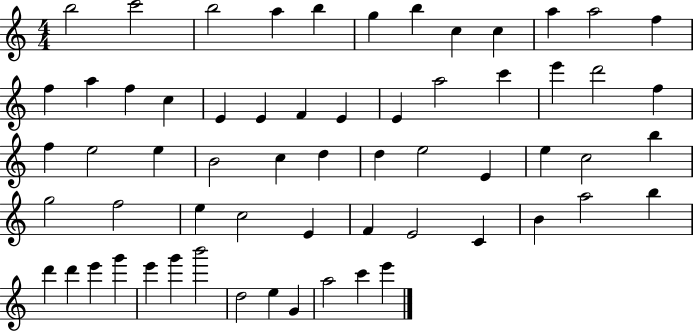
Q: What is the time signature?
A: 4/4